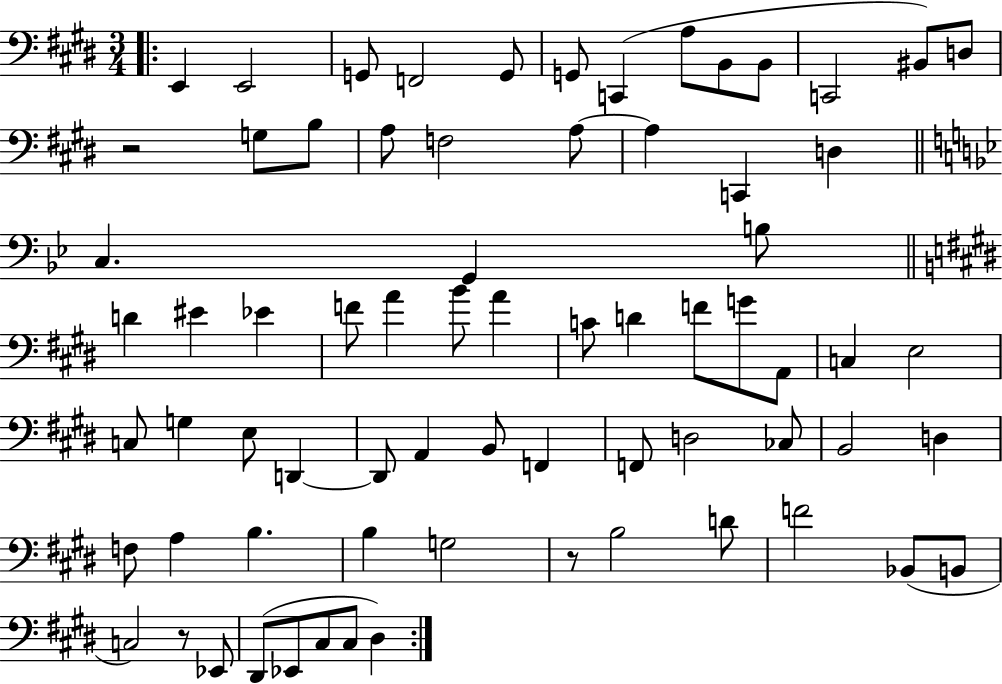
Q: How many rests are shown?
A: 3